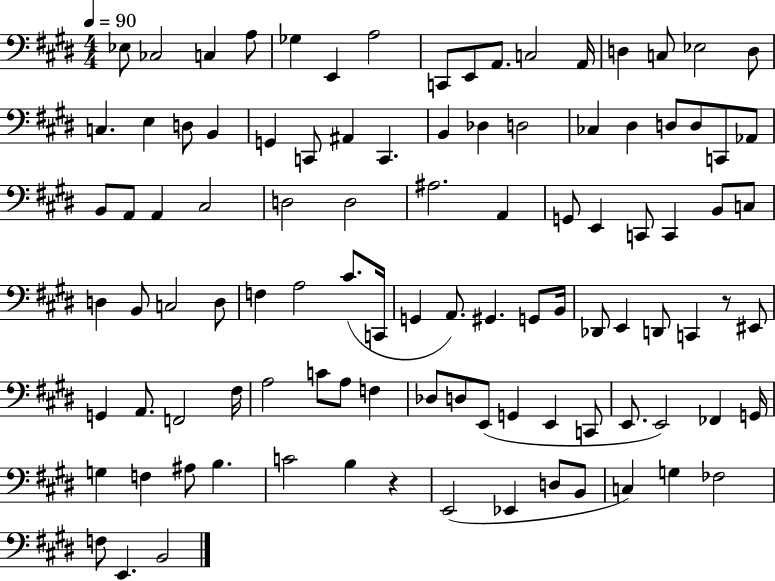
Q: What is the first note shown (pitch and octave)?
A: Eb3